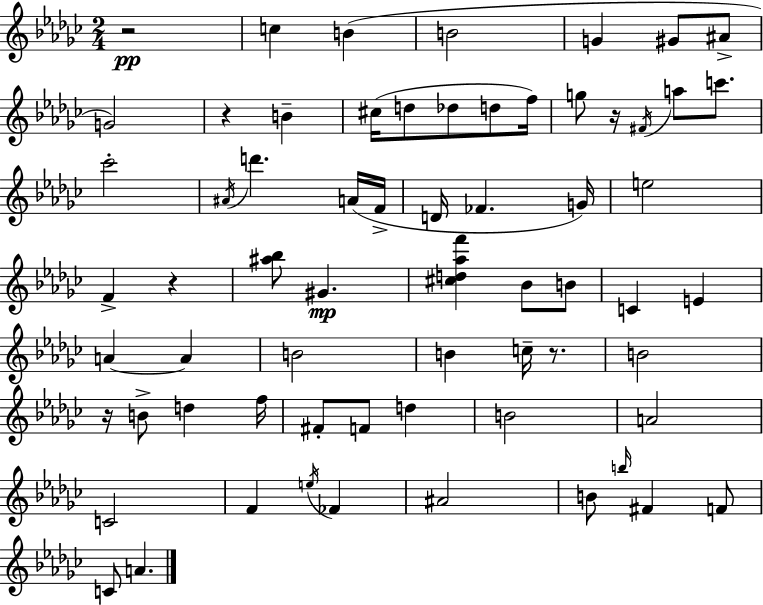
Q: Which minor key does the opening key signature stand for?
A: Eb minor